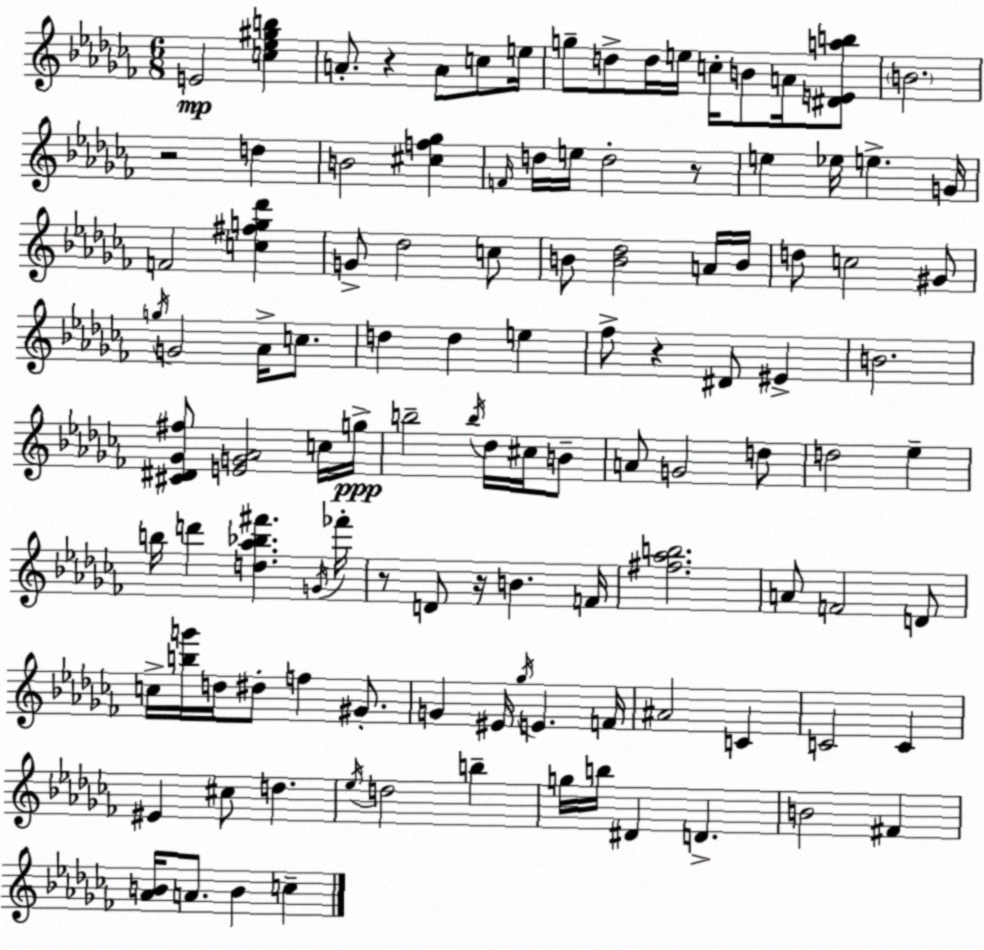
X:1
T:
M:6/8
L:1/8
K:Abm
!mp!=E4 [=c_e^g=b]2 | .=A3/2 z2 =A =c =e/2 | !tenuto!=g !accent!=d =d/2 =e/2 .=c/2 =B =A/2 [^D=E=a=b] | =B6 |
z4 =d2 | =B4 [^c=fg]2 | {=F/2} =d/2 =e/2 .=d4 z | =e2 _e/2 !accent!=e3 =G/2 |
=F4 [=c^f=gd']2 | !accent!=G d4 =c | =B [=Bd]4 =A/2 =B/2 | =d =c4 ^G |
{/=g/2} =G4 !accent!A/2 =c3/2 | =d2 =d2 =e2 | !accent!f z2 ^D !accent!^E2 | =B6 |
[^C^DG^f] [=E=GA]4 =c/2 !ppp!!accent!=g/2 | !tenuto!=b4 {/=b/2} d/2 ^c/2 !tenuto!=B | =A =G4 =d | =d4 !tenuto!e2 |
=b/2 =d'2 [=da_b^f']3 {/=G/2} ._f'/2 | z =D z/2 =B3 =F/2 | [^fa=b]6 | =A =F4 =D |
!accent!=c/2 [=b=g']/2 =d/2 .^d =f2 .^G3/2 | =G2 ^E/2 {/_g/2} =E3 =F/2 | ^A4 =C2 | =C4 =C2 |
^E2 ^c =d3 | {/e/2} =d4 !tenuto!=b2 | =g/2 =b/2 ^D2 !accent!=D3 | =B4 ^F2 |
[A=B]/2 =A3/2 =B2 !tenuto!=c2 |]